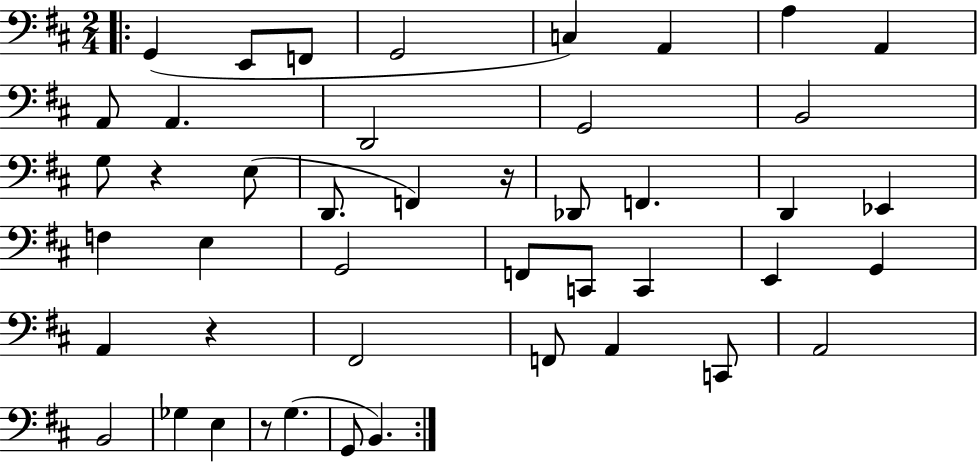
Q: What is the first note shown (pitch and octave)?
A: G2